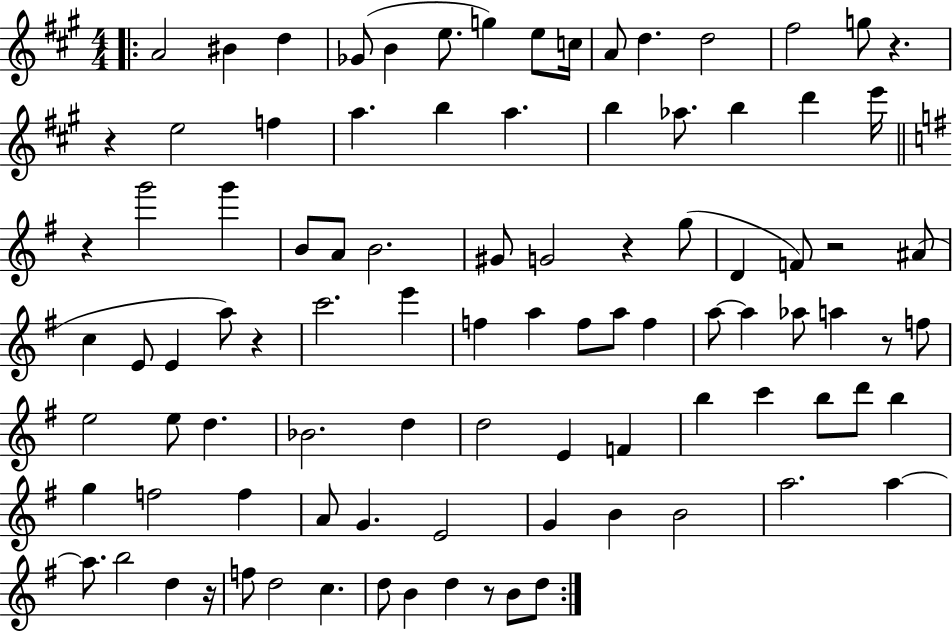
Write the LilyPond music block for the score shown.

{
  \clef treble
  \numericTimeSignature
  \time 4/4
  \key a \major
  \repeat volta 2 { \bar ".|:" a'2 bis'4 d''4 | ges'8( b'4 e''8. g''4) e''8 c''16 | a'8 d''4. d''2 | fis''2 g''8 r4. | \break r4 e''2 f''4 | a''4. b''4 a''4. | b''4 aes''8. b''4 d'''4 e'''16 | \bar "||" \break \key g \major r4 g'''2 g'''4 | b'8 a'8 b'2. | gis'8 g'2 r4 g''8( | d'4 f'8) r2 ais'8( | \break c''4 e'8 e'4 a''8) r4 | c'''2. e'''4 | f''4 a''4 f''8 a''8 f''4 | a''8~ a''4 aes''8 a''4 r8 f''8 | \break e''2 e''8 d''4. | bes'2. d''4 | d''2 e'4 f'4 | b''4 c'''4 b''8 d'''8 b''4 | \break g''4 f''2 f''4 | a'8 g'4. e'2 | g'4 b'4 b'2 | a''2. a''4~ | \break a''8. b''2 d''4 r16 | f''8 d''2 c''4. | d''8 b'4 d''4 r8 b'8 d''8 | }
}